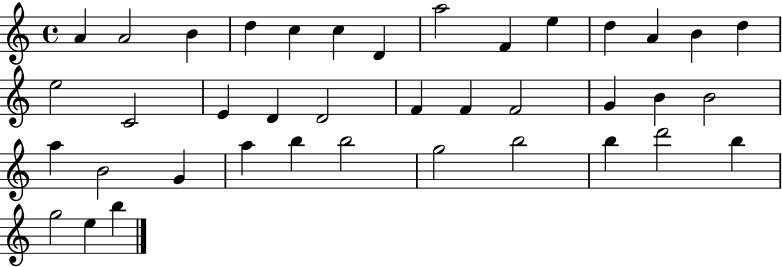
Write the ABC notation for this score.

X:1
T:
M:C
L:1/8
K:C
A2 A4 B2 | d2 c2 c2 D2 | a4 F2 e2 | d2 A2 B2 d2 |
e4 C4 | E2 D2 D4 | F2 F2 F4 | G2 B2 B4 |
a2 B4 G2 | a2 b2 b4 | g4 b4 | b2 d'4 b2 |
g4 e2 b2 |]